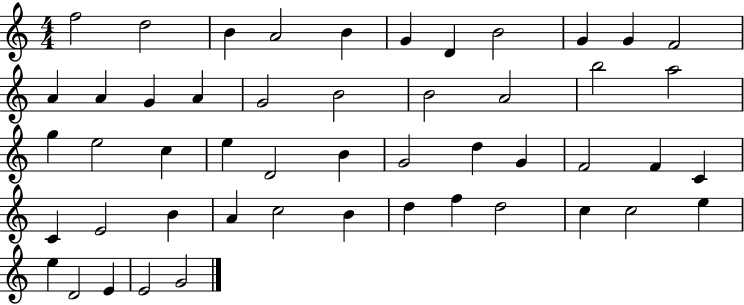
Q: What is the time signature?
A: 4/4